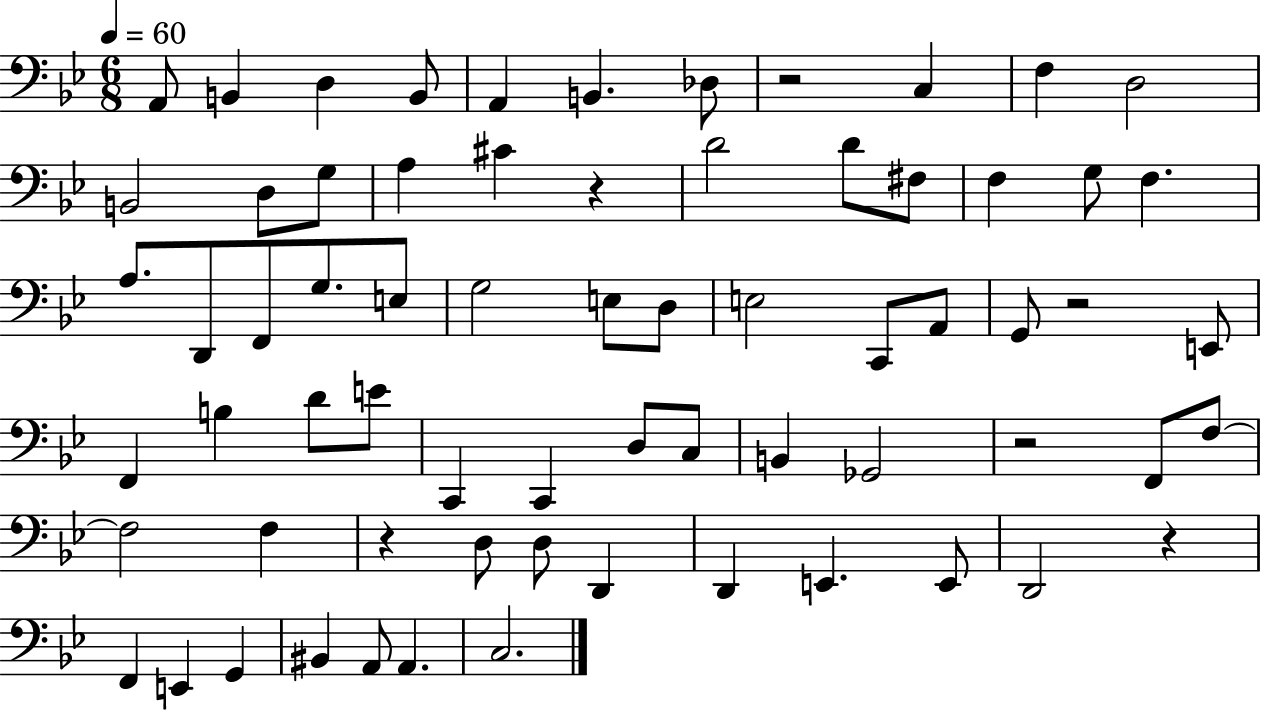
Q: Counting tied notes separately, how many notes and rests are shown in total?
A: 68